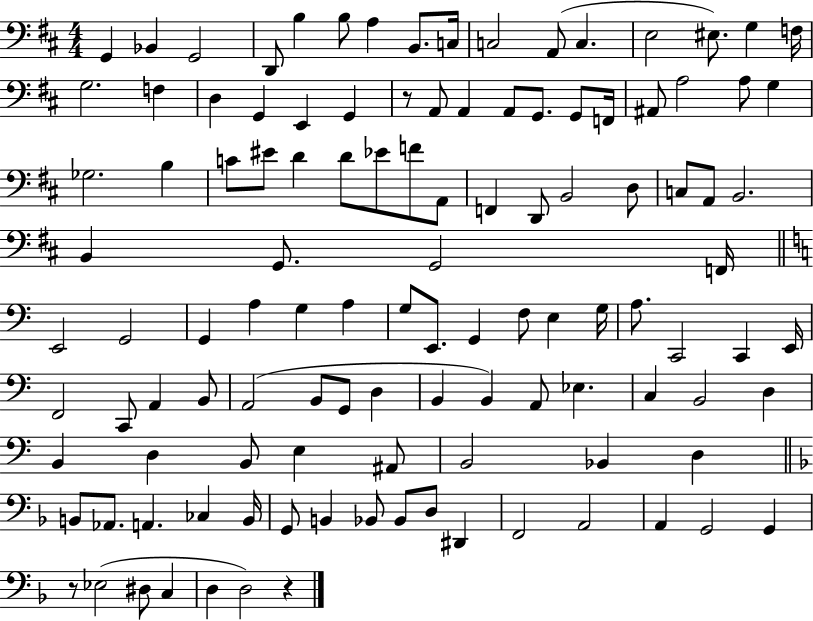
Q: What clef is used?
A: bass